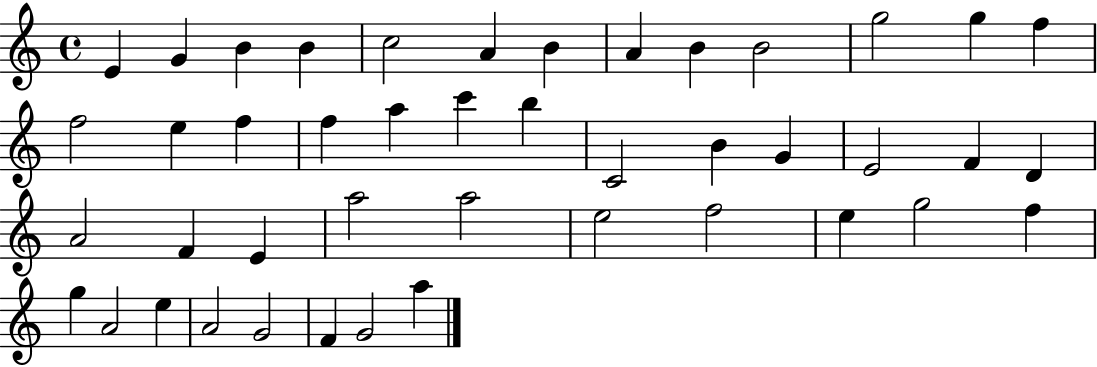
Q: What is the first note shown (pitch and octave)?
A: E4